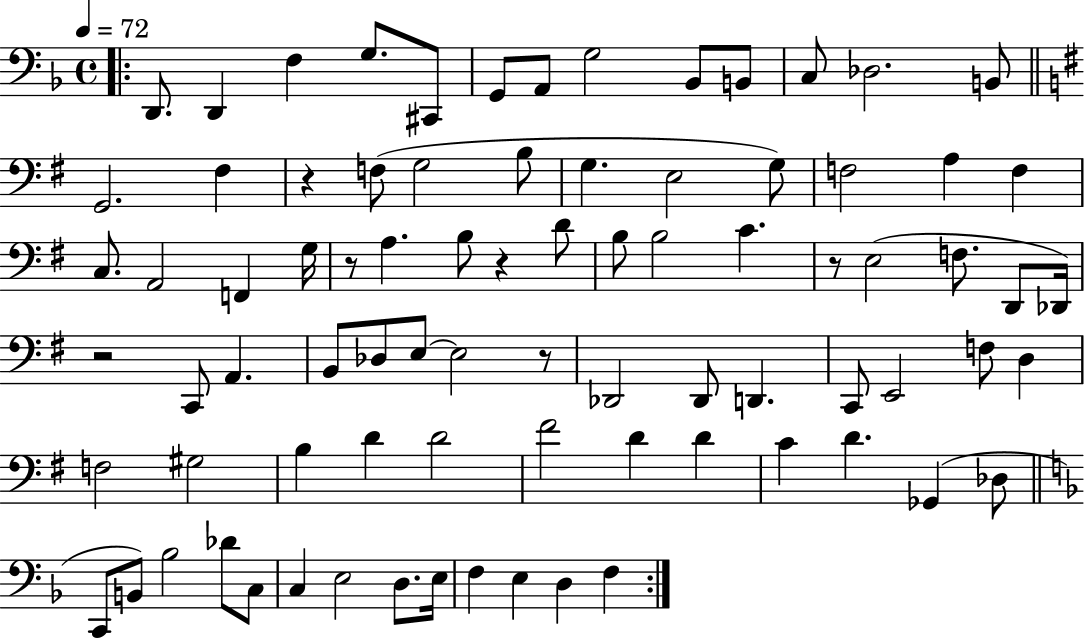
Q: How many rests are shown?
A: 6